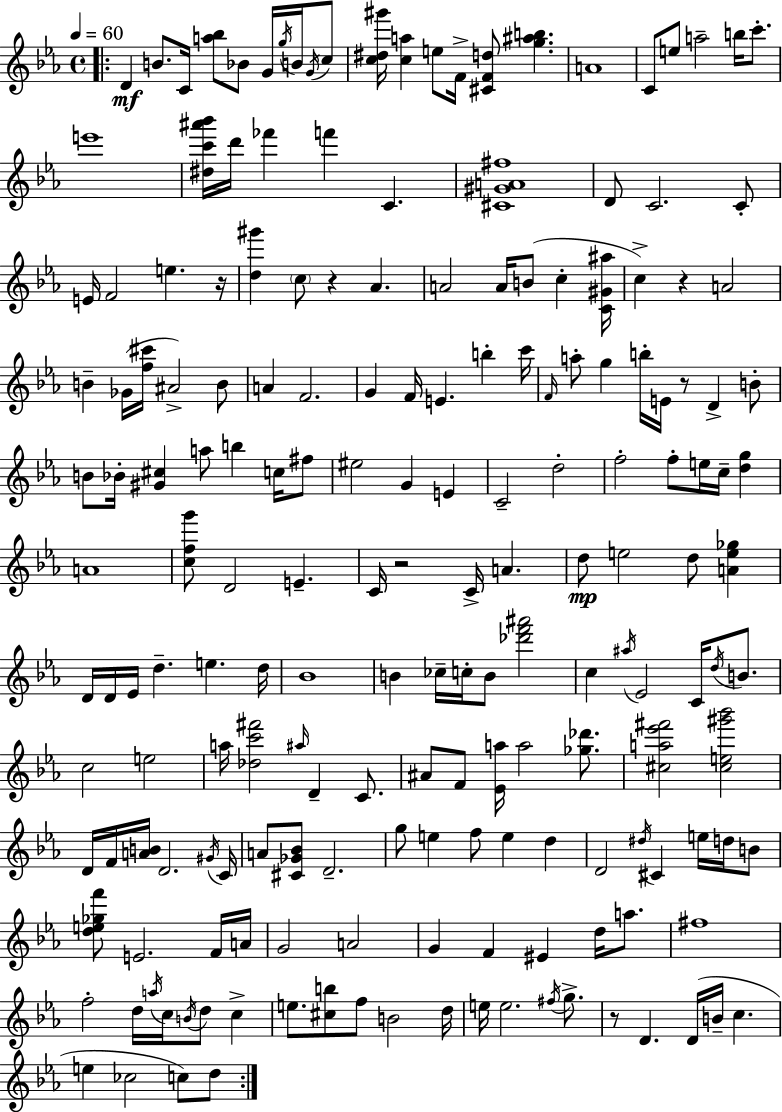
D4/q B4/e. C4/s [A5,Bb5]/e Bb4/e G4/s {G5/s} B4/s {G4/s} C5/e [C5,D#5,G#6]/s [C5,A5]/q E5/e F4/s [C#4,F4,D5]/e [G5,A#5,B5]/q. A4/w C4/e E5/e A5/h B5/s C6/e. E6/w [D#5,C6,A#6,Bb6]/s D6/s Fb6/q F6/q C4/q. [C#4,G#4,A4,F#5]/w D4/e C4/h. C4/e E4/s F4/h E5/q. R/s [D5,G#6]/q C5/e R/q Ab4/q. A4/h A4/s B4/e C5/q [C4,G#4,A#5]/s C5/q R/q A4/h B4/q Gb4/s [F5,C#6]/s A#4/h B4/e A4/q F4/h. G4/q F4/s E4/q. B5/q C6/s {F4/s} A5/e G5/q B5/s E4/s R/e D4/q B4/e B4/e Bb4/s [G#4,C#5]/q A5/e B5/q C5/s F#5/e E#5/h G4/q E4/q C4/h D5/h F5/h F5/e E5/s C5/s [D5,G5]/q A4/w [C5,F5,G6]/e D4/h E4/q. C4/s R/h C4/s A4/q. D5/e E5/h D5/e [A4,E5,Gb5]/q D4/s D4/s Eb4/s D5/q. E5/q. D5/s Bb4/w B4/q Cb5/s C5/s B4/e [Db6,F6,A#6]/h C5/q {A#5/s} Eb4/h C4/s {D5/s} B4/e. C5/h E5/h A5/s [Db5,C6,F#6]/h {A#5/s} D4/q C4/e. A#4/e F4/e [Eb4,A5]/s A5/h [Gb5,Db6]/e. [C#5,A5,Eb6,F#6]/h [C#5,E5,G#6,Bb6]/h D4/s F4/s [A4,B4]/s D4/h. {G#4/s} C4/s A4/e [C#4,Gb4,Bb4]/e D4/h. G5/e E5/q F5/e E5/q D5/q D4/h {D#5/s} C#4/q E5/s D5/s B4/e [D5,E5,Gb5,F6]/e E4/h. F4/s A4/s G4/h A4/h G4/q F4/q E#4/q D5/s A5/e. F#5/w F5/h D5/s {A5/s} C5/s {B4/s} D5/e C5/q E5/e. [C#5,B5]/e F5/e B4/h D5/s E5/s E5/h. {F#5/s} G5/e. R/e D4/q. D4/s B4/s C5/q. E5/q Cb5/h C5/e D5/e